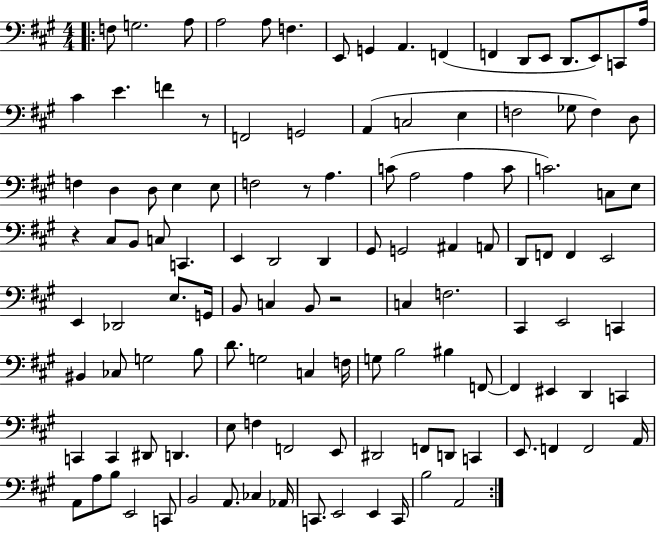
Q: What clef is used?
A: bass